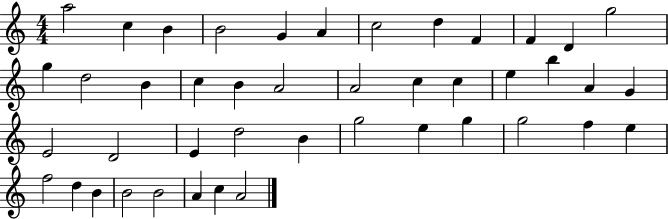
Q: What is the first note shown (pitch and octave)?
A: A5